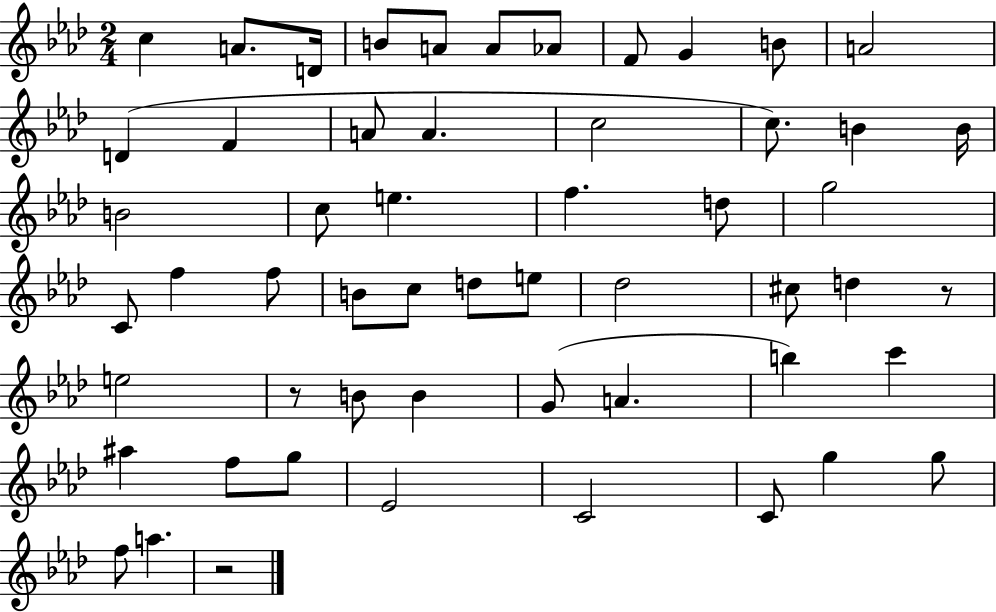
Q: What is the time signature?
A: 2/4